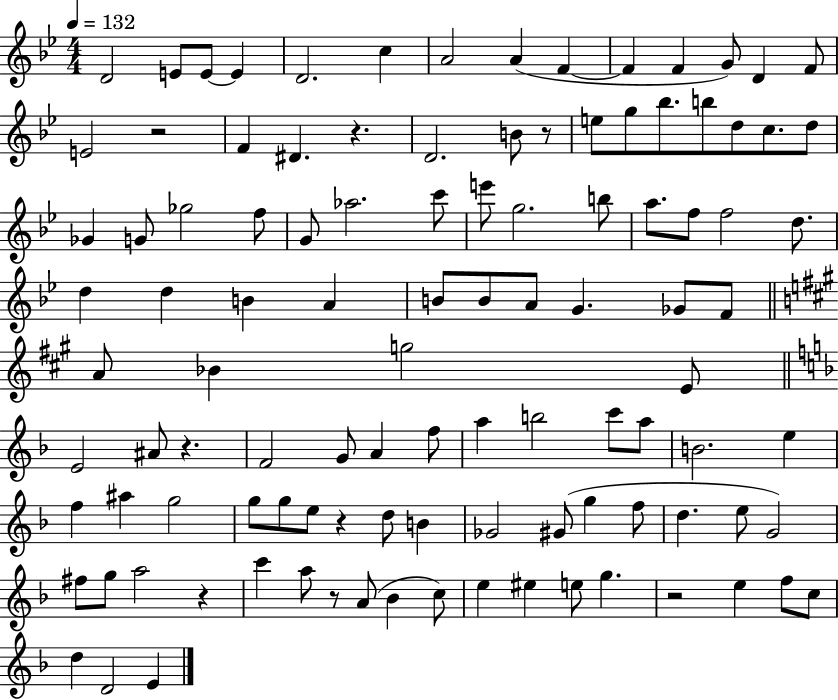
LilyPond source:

{
  \clef treble
  \numericTimeSignature
  \time 4/4
  \key bes \major
  \tempo 4 = 132
  d'2 e'8 e'8~ e'4 | d'2. c''4 | a'2 a'4( f'4~ | f'4 f'4 g'8) d'4 f'8 | \break e'2 r2 | f'4 dis'4. r4. | d'2. b'8 r8 | e''8 g''8 bes''8. b''8 d''8 c''8. d''8 | \break ges'4 g'8 ges''2 f''8 | g'8 aes''2. c'''8 | e'''8 g''2. b''8 | a''8. f''8 f''2 d''8. | \break d''4 d''4 b'4 a'4 | b'8 b'8 a'8 g'4. ges'8 f'8 | \bar "||" \break \key a \major a'8 bes'4 g''2 e'8 | \bar "||" \break \key f \major e'2 ais'8 r4. | f'2 g'8 a'4 f''8 | a''4 b''2 c'''8 a''8 | b'2. e''4 | \break f''4 ais''4 g''2 | g''8 g''8 e''8 r4 d''8 b'4 | ges'2 gis'8( g''4 f''8 | d''4. e''8 g'2) | \break fis''8 g''8 a''2 r4 | c'''4 a''8 r8 a'8( bes'4 c''8) | e''4 eis''4 e''8 g''4. | r2 e''4 f''8 c''8 | \break d''4 d'2 e'4 | \bar "|."
}